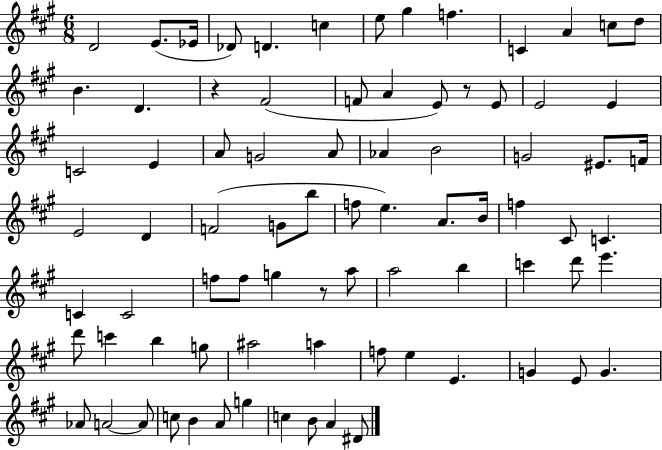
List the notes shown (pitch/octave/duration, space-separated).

D4/h E4/e. Eb4/s Db4/e D4/q. C5/q E5/e G#5/q F5/q. C4/q A4/q C5/e D5/e B4/q. D4/q. R/q F#4/h F4/e A4/q E4/e R/e E4/e E4/h E4/q C4/h E4/q A4/e G4/h A4/e Ab4/q B4/h G4/h E#4/e. F4/s E4/h D4/q F4/h G4/e B5/e F5/e E5/q. A4/e. B4/s F5/q C#4/e C4/q. C4/q C4/h F5/e F5/e G5/q R/e A5/e A5/h B5/q C6/q D6/e E6/q. D6/e C6/q B5/q G5/e A#5/h A5/q F5/e E5/q E4/q. G4/q E4/e G4/q. Ab4/e A4/h A4/e C5/e B4/q A4/e G5/q C5/q B4/e A4/q D#4/e